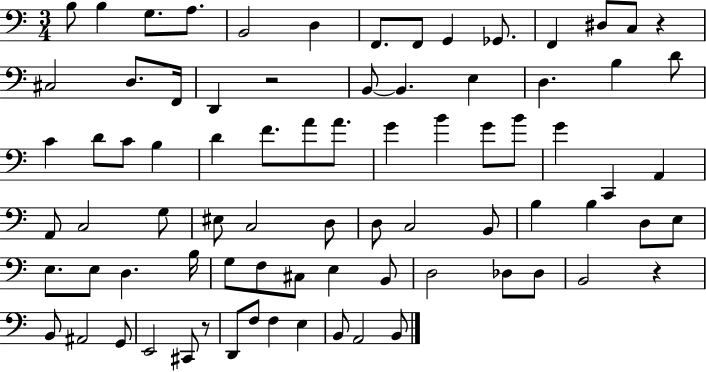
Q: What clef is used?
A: bass